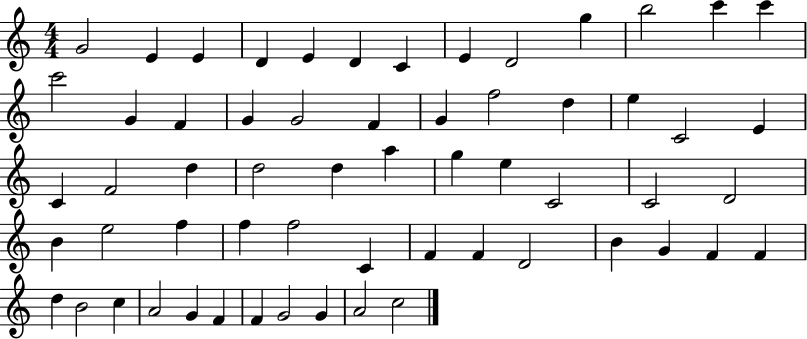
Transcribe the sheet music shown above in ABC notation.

X:1
T:
M:4/4
L:1/8
K:C
G4 E2 E2 | D2 E2 D2 C2 | E2 D4 g2 | b4 c'2 c'2 |
c'4 G2 F2 | G2 G4 F2 | G2 f4 d2 | e2 C4 E2 |
C2 F4 d2 | d4 d2 a2 | g2 e2 C4 | C4 D4 |
B2 e4 f2 | f2 f4 C2 | F2 F2 D4 | B2 G2 F2 F2 |
d2 B4 c2 | A4 G2 F2 | F2 G4 G2 | A4 c4 |]